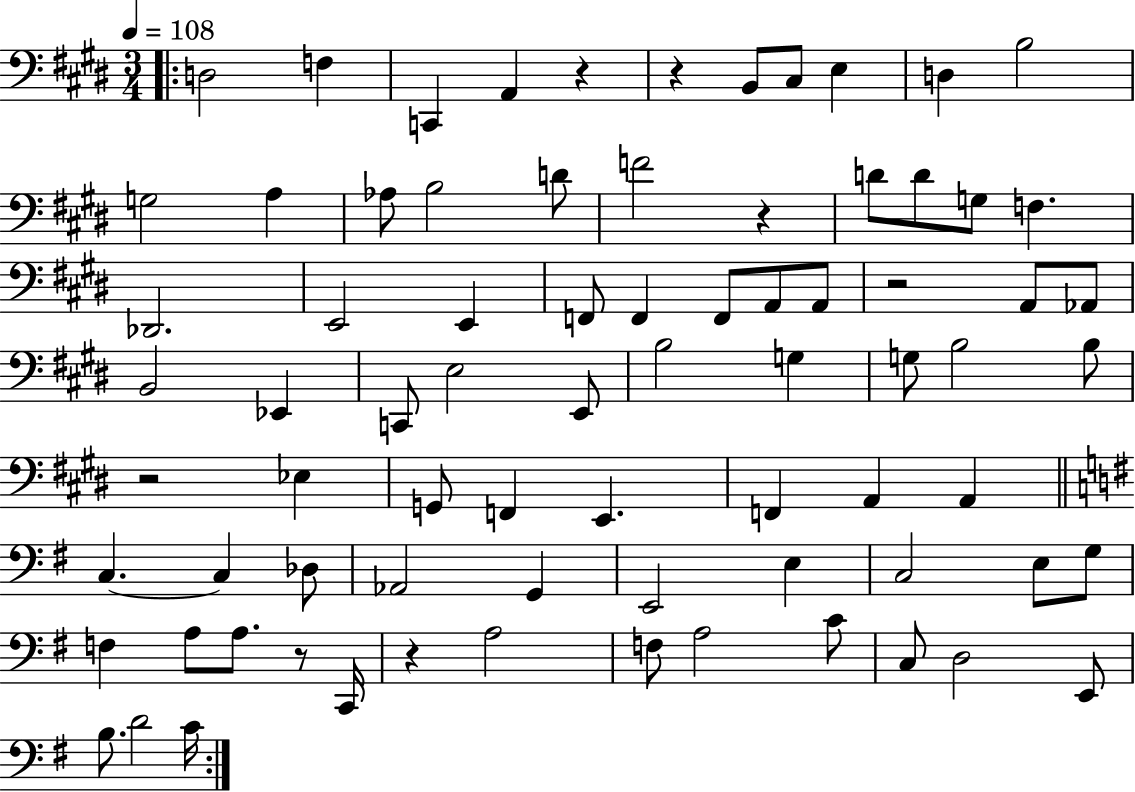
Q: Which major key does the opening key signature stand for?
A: E major